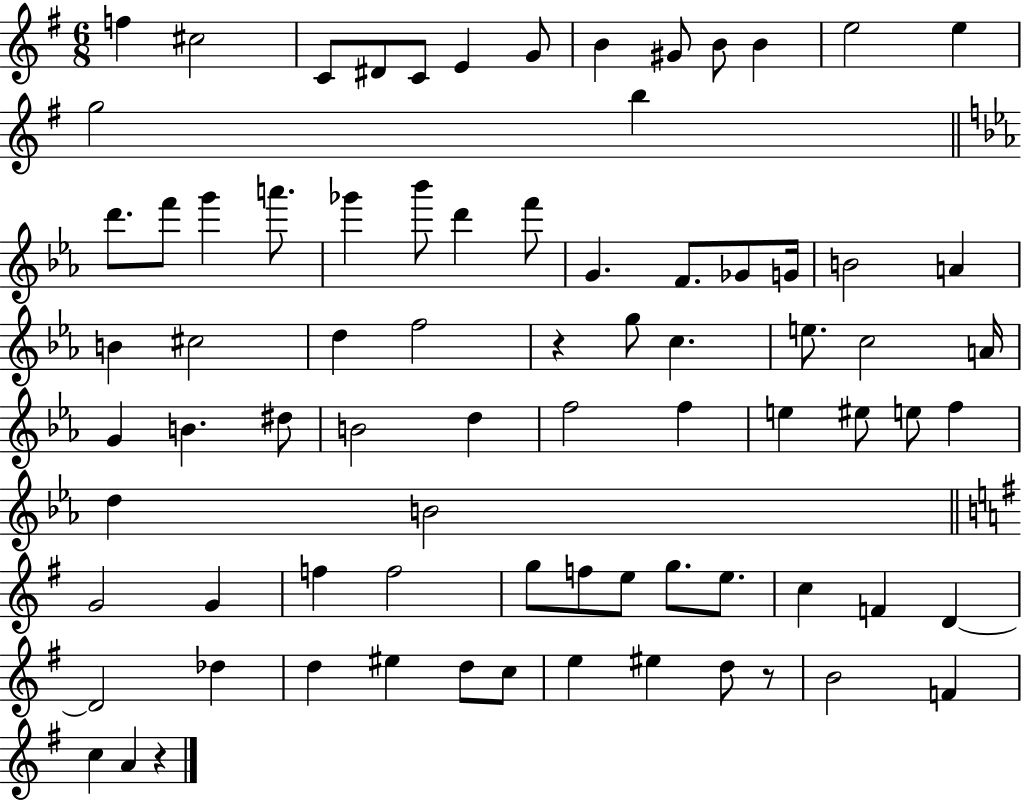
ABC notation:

X:1
T:
M:6/8
L:1/8
K:G
=f2 ^c4 | C ^D C E2 G | B2 ^G B B2 | e4 e2 |
g4 b2 ||
K:Eb
d'3/2 f' g'2 =a'3/2 | _g'2 b' d'2 f' | G3 F3/2 _G =G/2 | =B4 =A2 |
=B2 ^c4 | d2 f4 | z2 g c3 | =e3/2 c4 =A/2 |
G2 =B3 ^d | =B4 d2 | f4 f2 | =e2 ^e =e f2 |
d2 =B4 ||
K:G
G4 G2 | =f2 =f4 | g =f e g3/2 e3/2 | c2 =F2 D2- |
D4 _d2 | d2 ^e2 d c | e2 ^e2 d z | B4 =F2 |
c2 A2 z2 |]